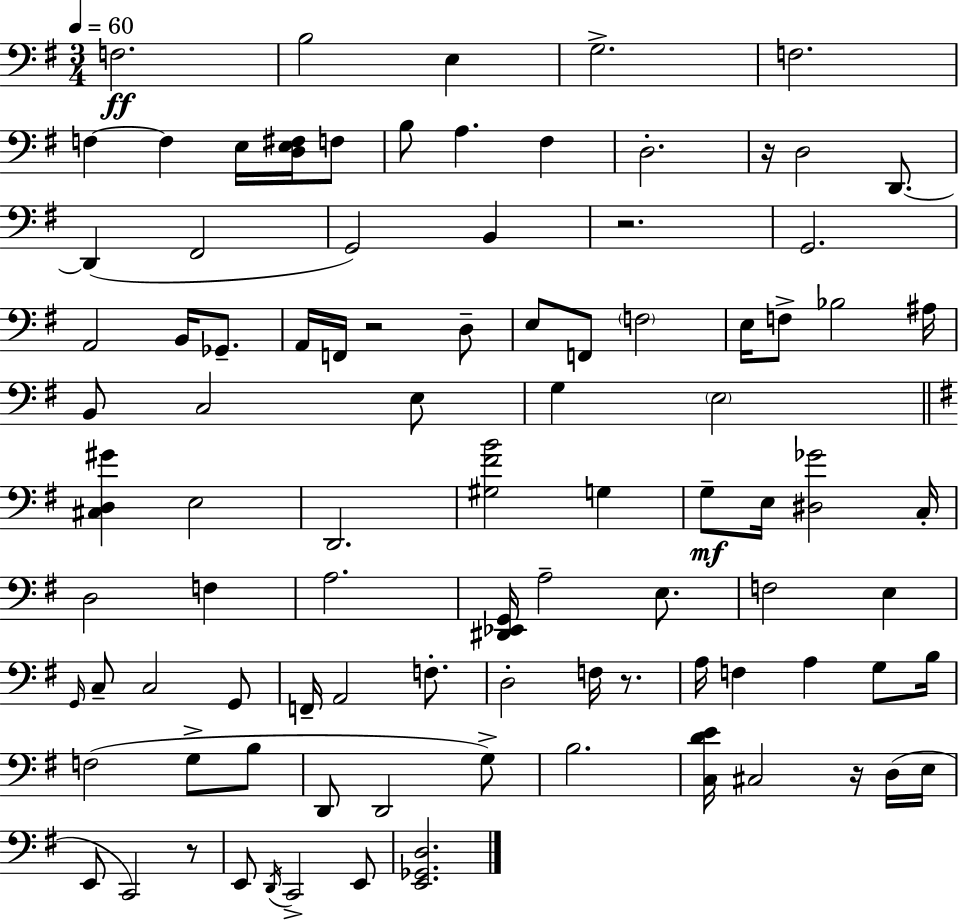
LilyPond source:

{
  \clef bass
  \numericTimeSignature
  \time 3/4
  \key e \minor
  \tempo 4 = 60
  f2.\ff | b2 e4 | g2.-> | f2. | \break f4~ f4 e16 <d e fis>16 f8 | b8 a4. fis4 | d2.-. | r16 d2 d,8.~ | \break d,4( fis,2 | g,2) b,4 | r2. | g,2. | \break a,2 b,16 ges,8.-- | a,16 f,16 r2 d8-- | e8 f,8 \parenthesize f2 | e16 f8-> bes2 ais16 | \break b,8 c2 e8 | g4 \parenthesize e2 | \bar "||" \break \key g \major <cis d gis'>4 e2 | d,2. | <gis fis' b'>2 g4 | g8--\mf e16 <dis ges'>2 c16-. | \break d2 f4 | a2. | <dis, ees, g,>16 a2-- e8. | f2 e4 | \break \grace { g,16 } c8-- c2 g,8 | f,16-- a,2 f8.-. | d2-. f16 r8. | a16 f4 a4 g8 b16 | \break f2( g8-> b8 | d,8 d,2 g8->) | b2. | <c d' e'>16 cis2 r16 d16( e16 | \break e,8 c,2) r8 | e,8 \acciaccatura { d,16 } c,2-> e,8 | <e, ges, d>2. | \bar "|."
}